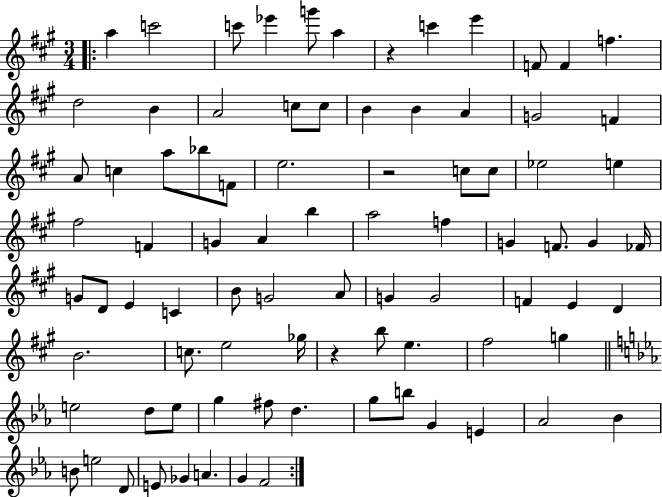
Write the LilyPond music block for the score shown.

{
  \clef treble
  \numericTimeSignature
  \time 3/4
  \key a \major
  \repeat volta 2 { \bar ".|:" a''4 c'''2 | c'''8 ees'''4 g'''8 a''4 | r4 c'''4 e'''4 | f'8 f'4 f''4. | \break d''2 b'4 | a'2 c''8 c''8 | b'4 b'4 a'4 | g'2 f'4 | \break a'8 c''4 a''8 bes''8 f'8 | e''2. | r2 c''8 c''8 | ees''2 e''4 | \break fis''2 f'4 | g'4 a'4 b''4 | a''2 f''4 | g'4 f'8. g'4 fes'16 | \break g'8 d'8 e'4 c'4 | b'8 g'2 a'8 | g'4 g'2 | f'4 e'4 d'4 | \break b'2. | c''8. e''2 ges''16 | r4 b''8 e''4. | fis''2 g''4 | \break \bar "||" \break \key ees \major e''2 d''8 e''8 | g''4 fis''8 d''4. | g''8 b''8 g'4 e'4 | aes'2 bes'4 | \break b'8 e''2 d'8 | e'8 ges'4 a'4. | g'4 f'2 | }
}